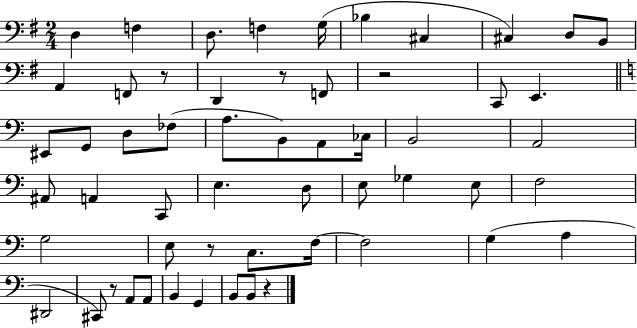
X:1
T:
M:2/4
L:1/8
K:G clef=bass
D,2 =F,2 | D,3/2 =F,2 (G,/2 | _B,2 ^C,2 | ^C,2) D, B,, |
A,,2 =F,, z | D,,2 z =F,, | z4 | C,, E,,3 ||
K:C clef=bass
^E,, G,, D, (_F, | A,3/2 B,,) A,, _C,/2 | B,,4 | A,,4 |
^A,, =A,,2 C,, | E,3 D, | E, _G,2 E, | F,4 |
G,4 | E, z C,3/2 F,/2- | F,4 | (G,2 A,2 |
^D,,4 | ^C,,) z A,, A,, | B,,2 G,,2 | B,, B,, z2 |]